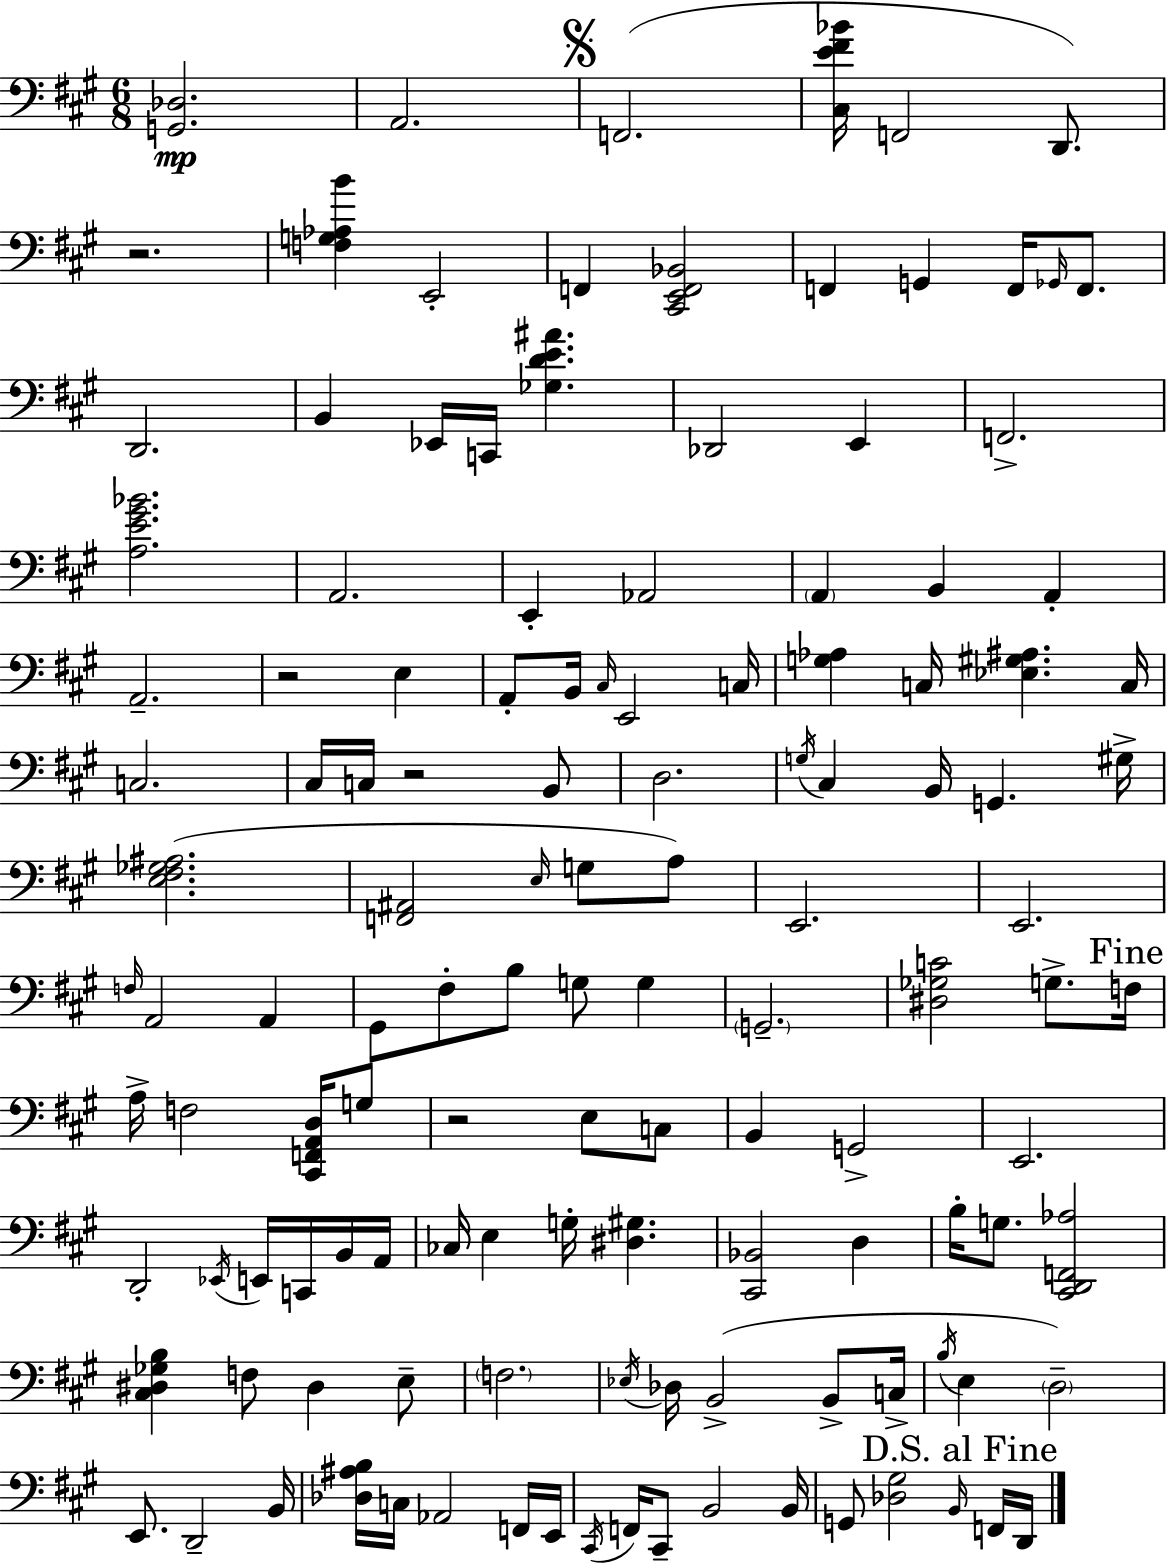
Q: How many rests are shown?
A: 4